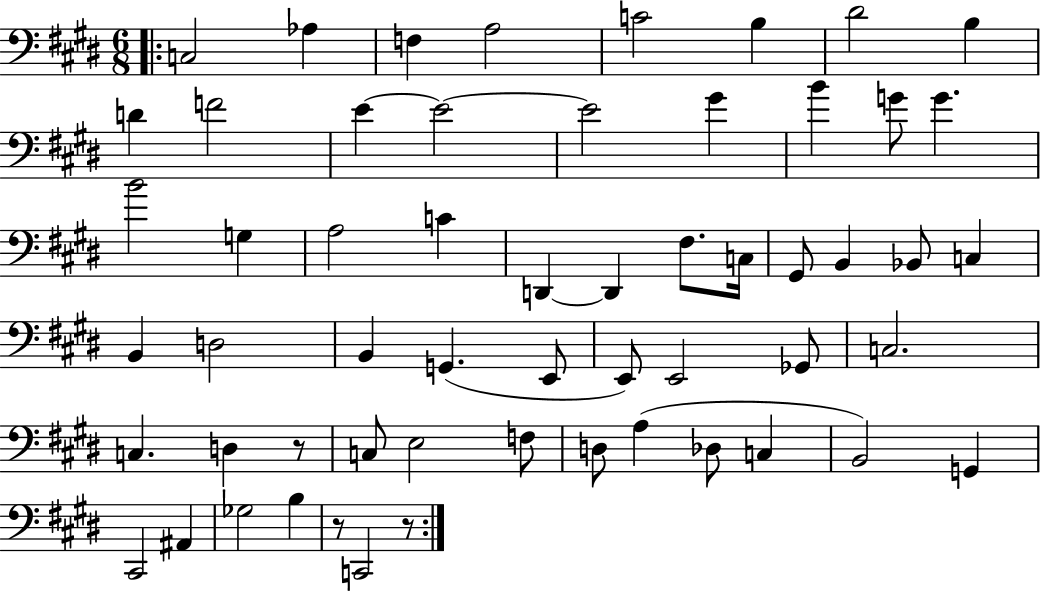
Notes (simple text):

C3/h Ab3/q F3/q A3/h C4/h B3/q D#4/h B3/q D4/q F4/h E4/q E4/h E4/h G#4/q B4/q G4/e G4/q. B4/h G3/q A3/h C4/q D2/q D2/q F#3/e. C3/s G#2/e B2/q Bb2/e C3/q B2/q D3/h B2/q G2/q. E2/e E2/e E2/h Gb2/e C3/h. C3/q. D3/q R/e C3/e E3/h F3/e D3/e A3/q Db3/e C3/q B2/h G2/q C#2/h A#2/q Gb3/h B3/q R/e C2/h R/e